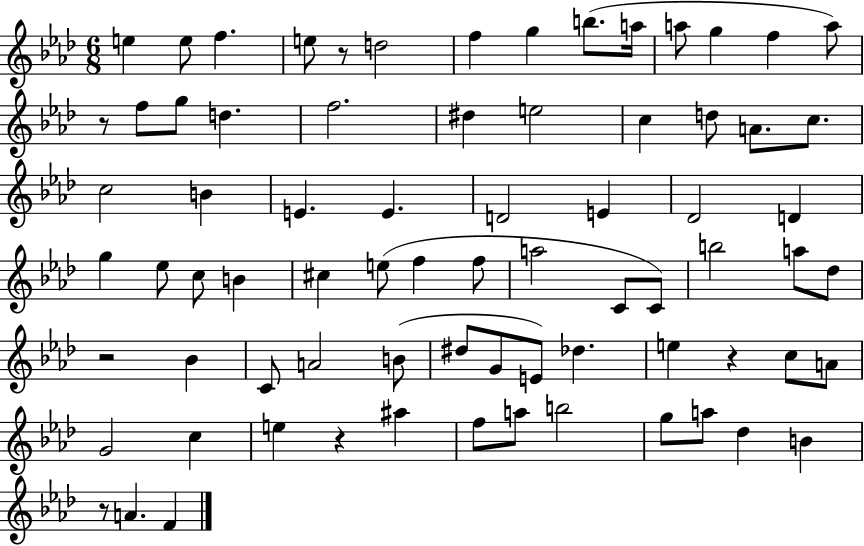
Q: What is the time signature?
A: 6/8